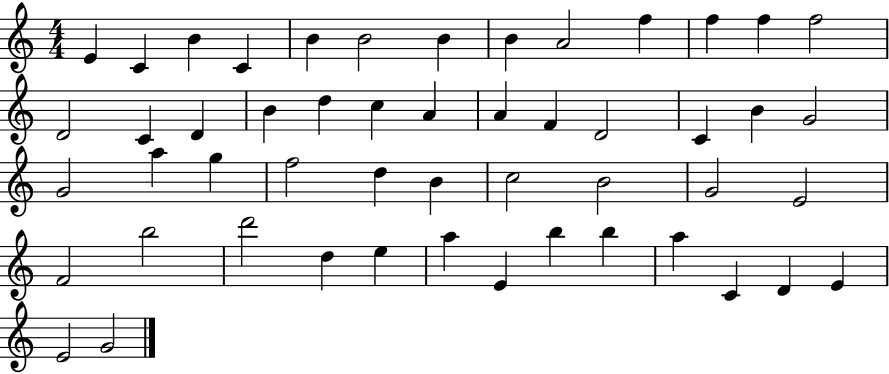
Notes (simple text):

E4/q C4/q B4/q C4/q B4/q B4/h B4/q B4/q A4/h F5/q F5/q F5/q F5/h D4/h C4/q D4/q B4/q D5/q C5/q A4/q A4/q F4/q D4/h C4/q B4/q G4/h G4/h A5/q G5/q F5/h D5/q B4/q C5/h B4/h G4/h E4/h F4/h B5/h D6/h D5/q E5/q A5/q E4/q B5/q B5/q A5/q C4/q D4/q E4/q E4/h G4/h